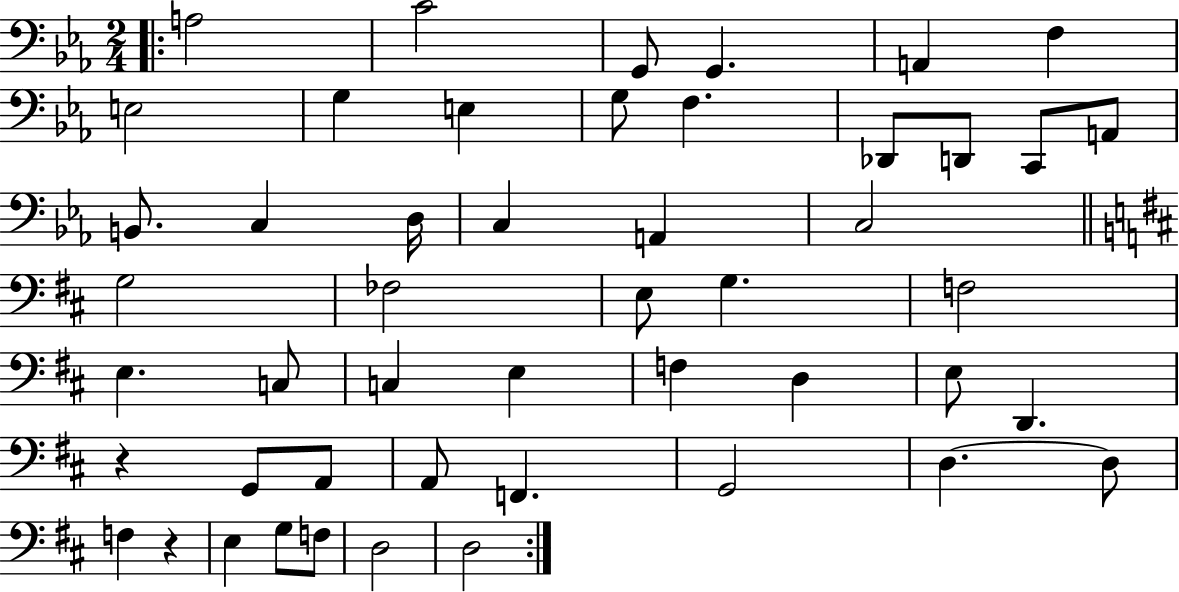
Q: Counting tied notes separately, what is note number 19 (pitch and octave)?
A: C3